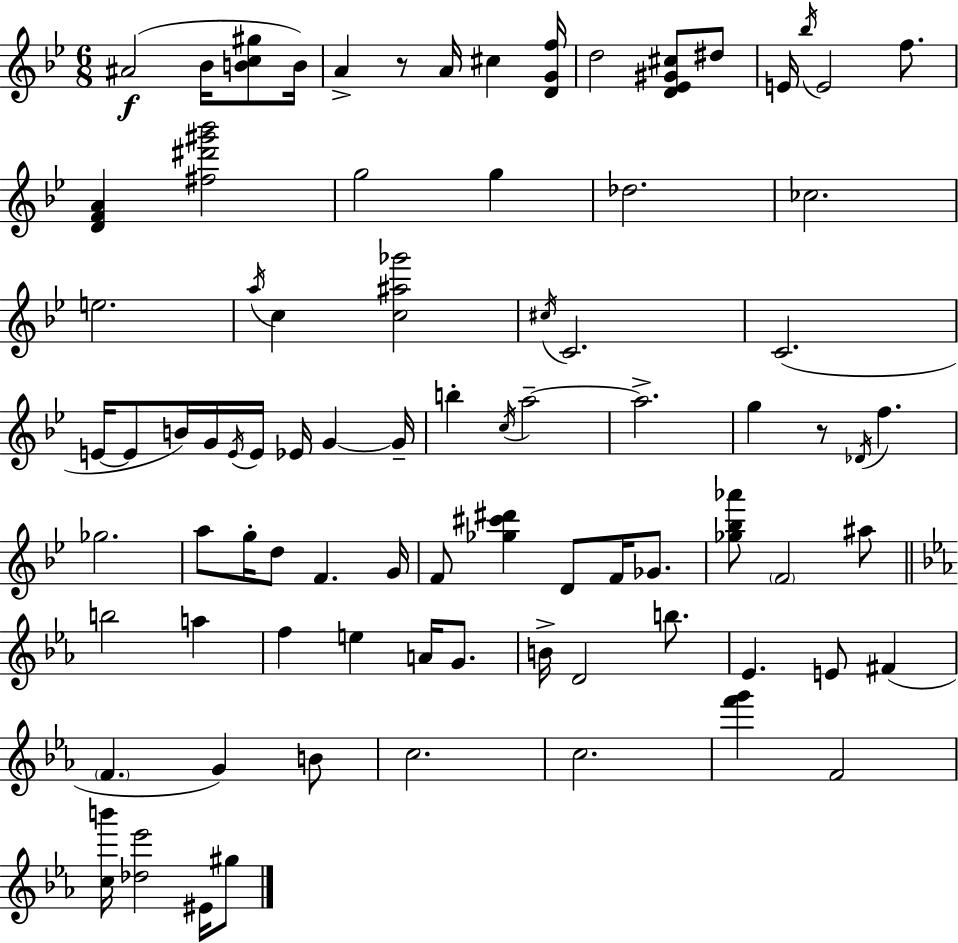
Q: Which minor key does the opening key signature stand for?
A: G minor